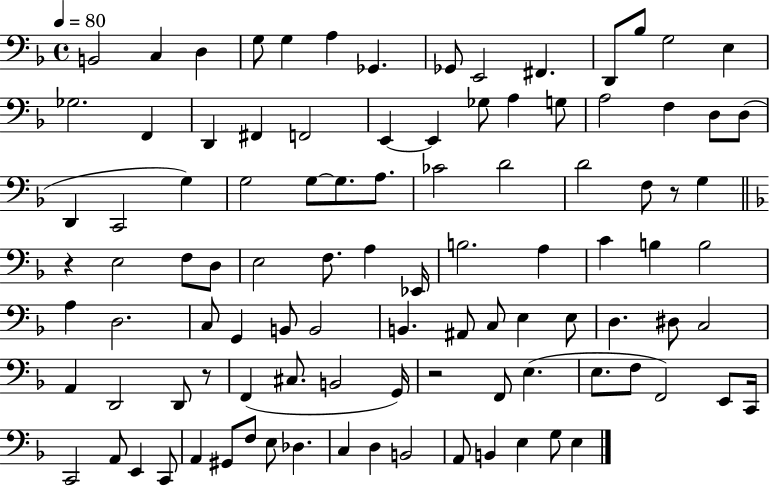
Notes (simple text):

B2/h C3/q D3/q G3/e G3/q A3/q Gb2/q. Gb2/e E2/h F#2/q. D2/e Bb3/e G3/h E3/q Gb3/h. F2/q D2/q F#2/q F2/h E2/q E2/q Gb3/e A3/q G3/e A3/h F3/q D3/e D3/e D2/q C2/h G3/q G3/h G3/e G3/e. A3/e. Cb4/h D4/h D4/h F3/e R/e G3/q R/q E3/h F3/e D3/e E3/h F3/e. A3/q Eb2/s B3/h. A3/q C4/q B3/q B3/h A3/q D3/h. C3/e G2/q B2/e B2/h B2/q. A#2/e C3/e E3/q E3/e D3/q. D#3/e C3/h A2/q D2/h D2/e R/e F2/q C#3/e. B2/h G2/s R/h F2/e E3/q. E3/e. F3/e F2/h E2/e C2/s C2/h A2/e E2/q C2/e A2/q G#2/e F3/e E3/e Db3/q. C3/q D3/q B2/h A2/e B2/q E3/q G3/e E3/q